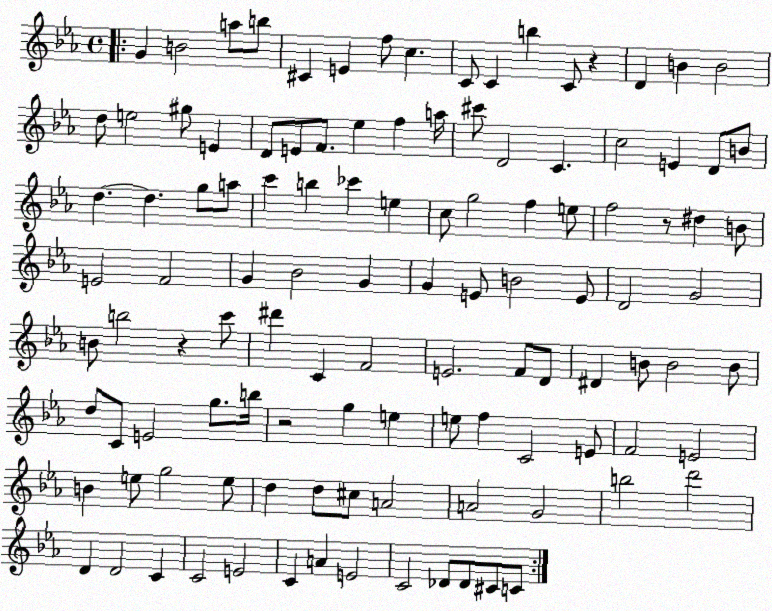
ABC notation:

X:1
T:
M:C
L:1/8
K:Eb
|: G2 =B4 =a =b | ^C2 =E2 f =c3 | C C2 =b2 C z2 | D2 =B2 =B4 |
d =e4 ^g =E2 | D =E F3/2 _e2 f2 =a/2 | ^c' D4 =C3 | c4 =E2 D =B |
d3- d3 g =a | c'2 =b2 _c'2 =e2 | c g4 f2 =e | f4 z ^d2 =B |
=E4 F4 | G2 B4 G2 | G2 =E =B4 =E | D4 G4 |
=B =b4 z2 c' | ^d'2 C2 F4 | =E6 F D | ^D2 =B =B4 =B |
d C =E4 g3/2 =b/2 | z4 g2 =e2 | =e f2 C4 =E | F4 =E4 |
=B2 =e g4 =e | d2 d ^c =A4 | =A4 G4 | =b4 d'4 |
D2 D4 C2 | C4 =E4 | C2 =A2 =E4 | C4 _D _D ^C =C :|